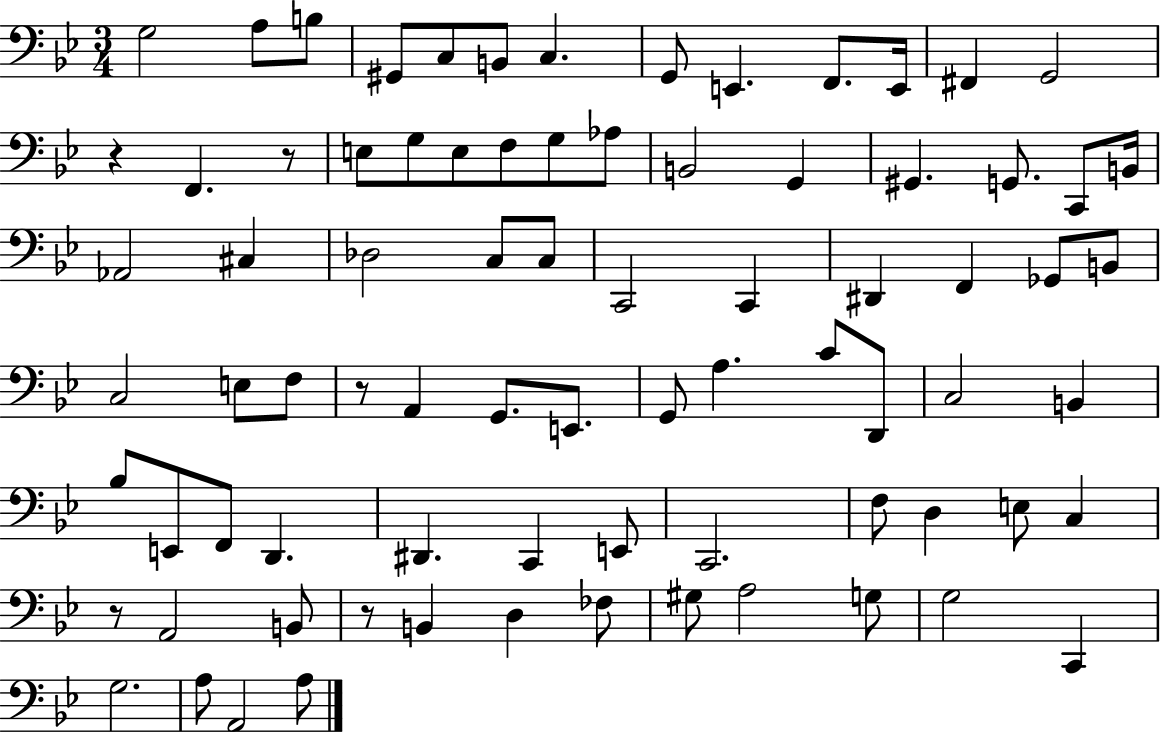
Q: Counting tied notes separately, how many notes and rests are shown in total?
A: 80